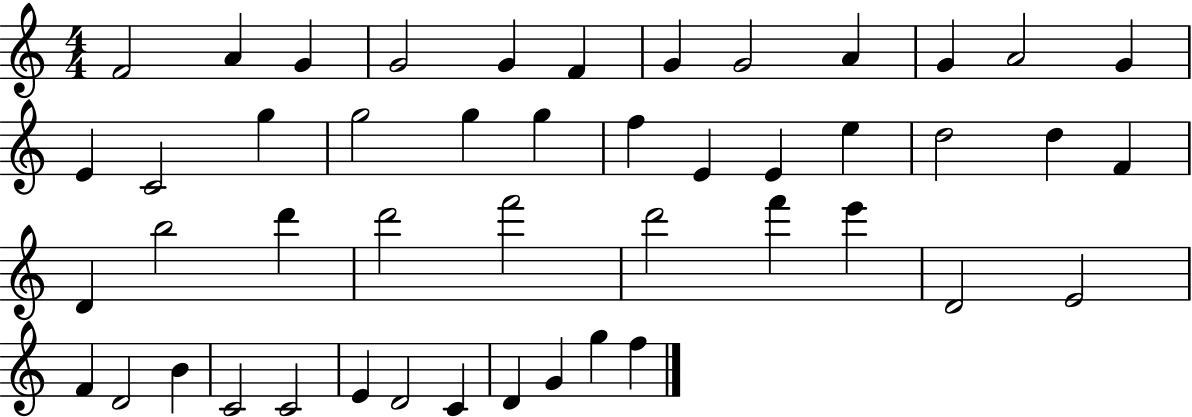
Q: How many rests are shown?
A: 0